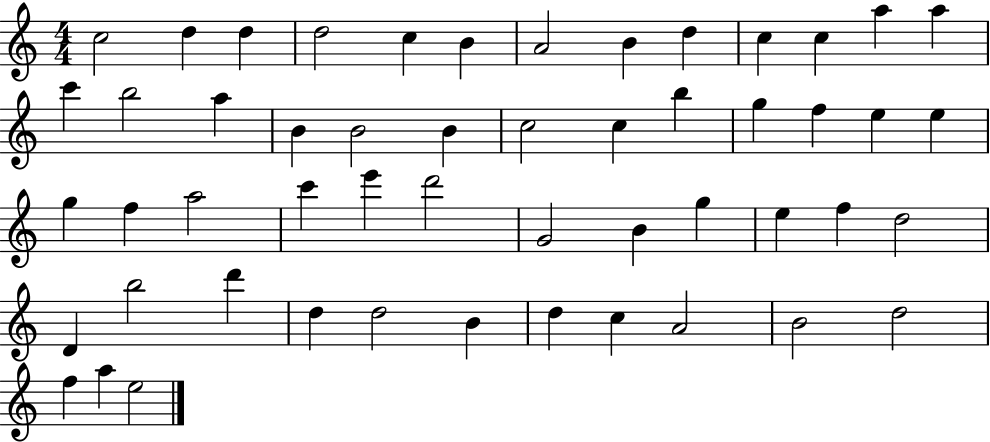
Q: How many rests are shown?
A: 0